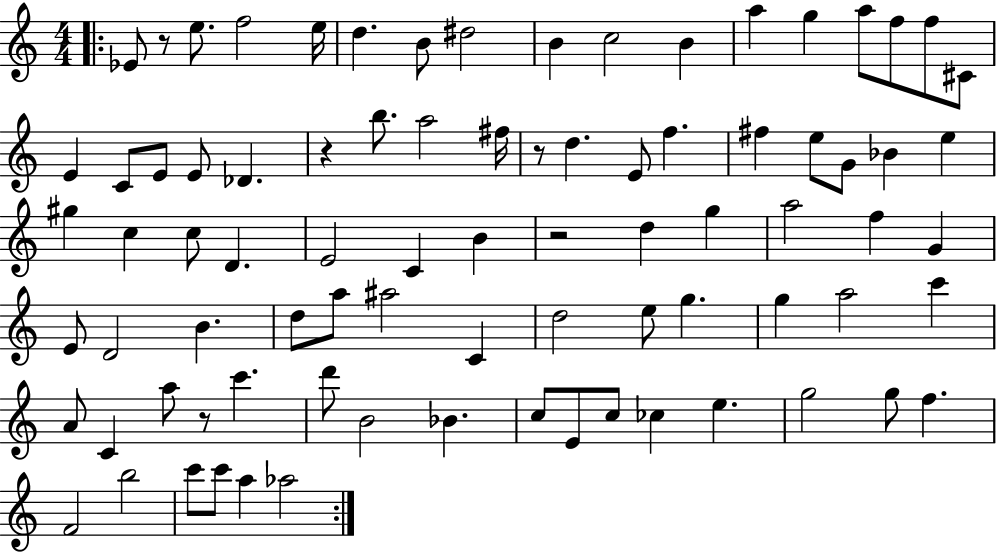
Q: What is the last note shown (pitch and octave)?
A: Ab5